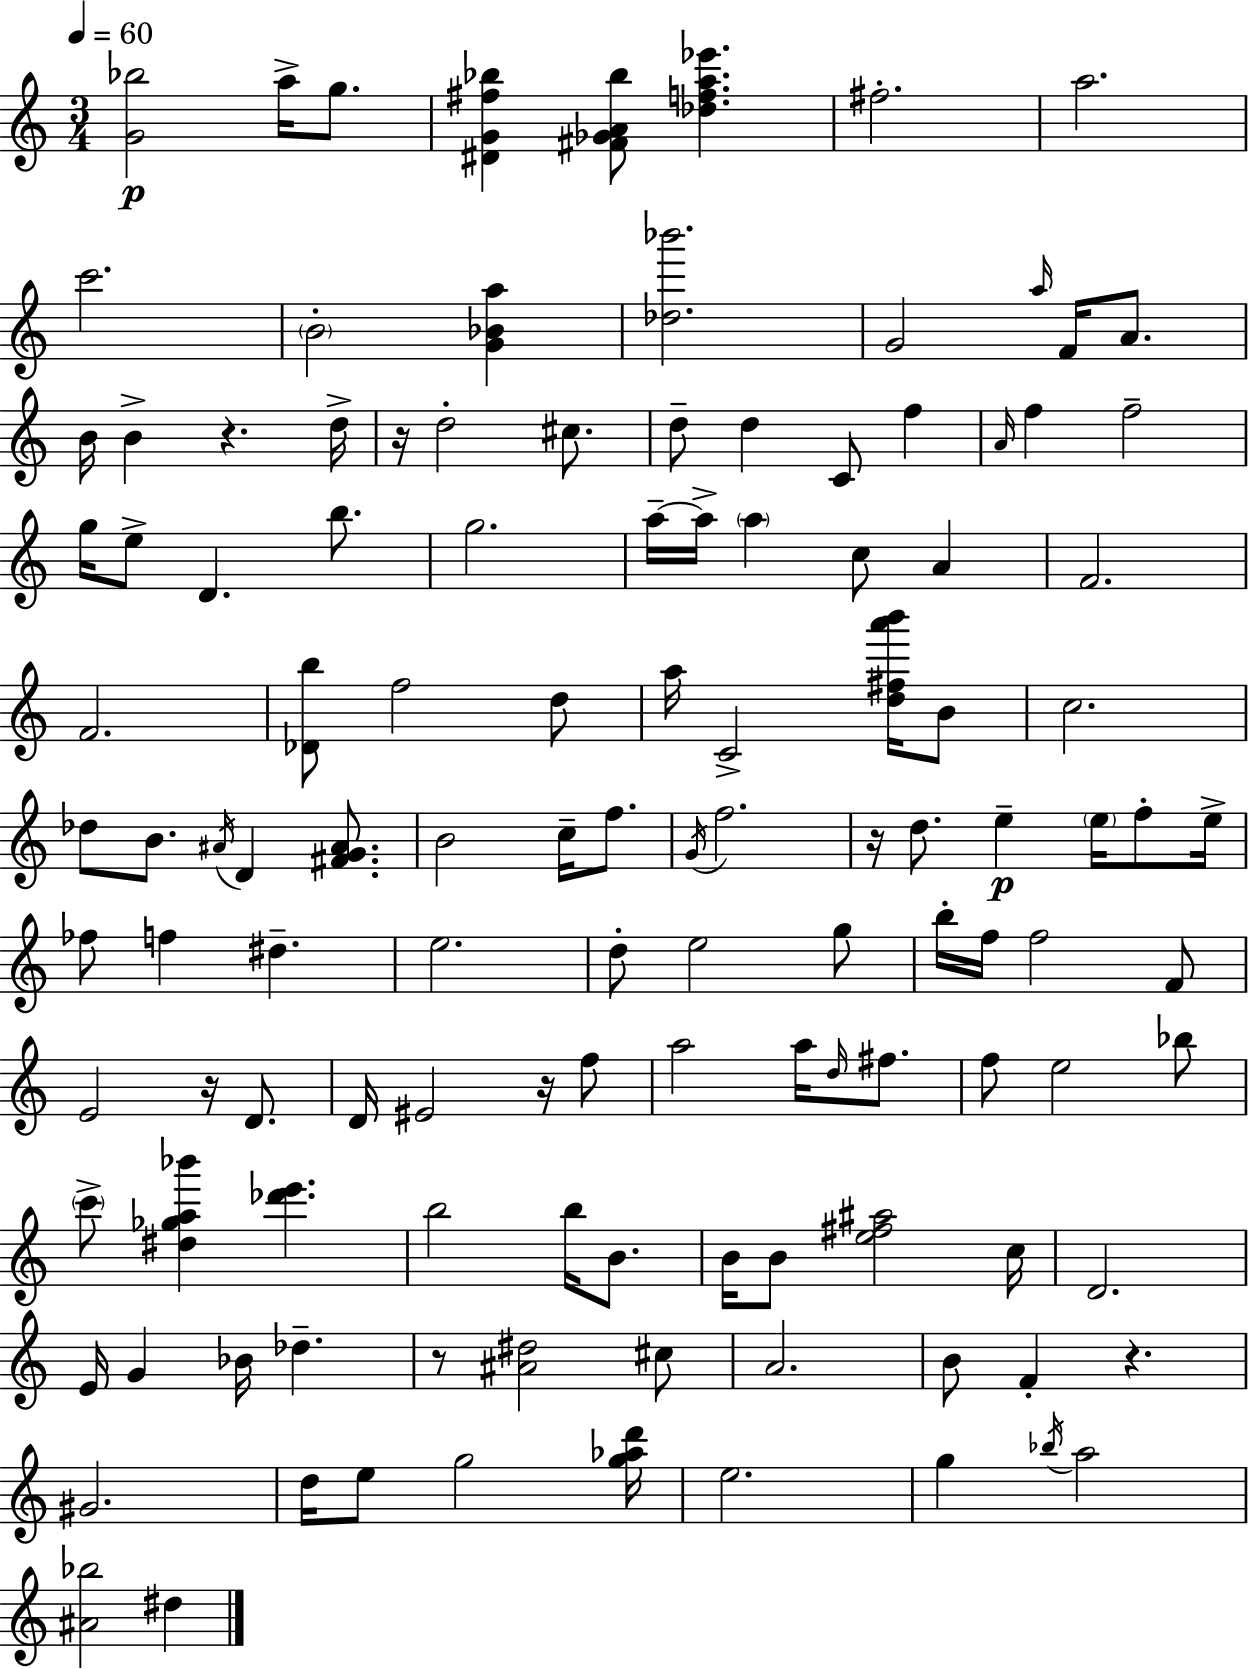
X:1
T:
M:3/4
L:1/8
Q:1/4=60
K:Am
!p![G_b]4 !accent!a/2 g3/2 | [^DG^f_b]2 [^F_GA_b] [_d=fa_e']3 | .^f6 | a6 |
c'6 | .B4 [G_Ba]2 | [_d_b']6 | G4 {a/2} F/2 A3/2 |
B/2 !accent!B2 z3 !accent!d/2 | z/2 .d4 ^c3/2 | !tenuto!d d2 C f2 | {A/2} f2 !tenuto!f4 |
g/2 !accent!e D3 b3/2 | g6 | !tenuto!a/2- !accent!a/2 a2 c A2 | F6 |
F6 | [_Db] f4 =d | a/2 !accent!C4 [d^fa'b']/2 B | c6 |
_d B3/2 {/^A/2} =D2 [^FG^A]3/2 | B4 !tenuto!c/2 f3/2 | {/G/2} f6 | z/2 d3/2 !p!!tenuto!e2 e/2 .f !accent!e/2 |
_f =f2 !tenuto!^d3 | e6 | .d e4 g | .b/2 f/2 f4 F |
E4 z/2 D3/2 | D/2 ^E4 z/2 f | a4 a/2 {d/2} ^f3/2 | f e4 _b |
!accent!c' [^d_ga_b']2 [_d'e']3 | b4 b/2 B3/2 | B/2 B [e^f^a]4 c/2 | D6 |
E/2 G2 _B/2 !tenuto!_d3 | z [^A^d]4 ^c | A6 | B .F2 z3 |
^G6 | d/2 e g4 [g_ad']/2 | e6 | g2 {/_b/2} a4 |
[^A_b]4 ^d2 |]